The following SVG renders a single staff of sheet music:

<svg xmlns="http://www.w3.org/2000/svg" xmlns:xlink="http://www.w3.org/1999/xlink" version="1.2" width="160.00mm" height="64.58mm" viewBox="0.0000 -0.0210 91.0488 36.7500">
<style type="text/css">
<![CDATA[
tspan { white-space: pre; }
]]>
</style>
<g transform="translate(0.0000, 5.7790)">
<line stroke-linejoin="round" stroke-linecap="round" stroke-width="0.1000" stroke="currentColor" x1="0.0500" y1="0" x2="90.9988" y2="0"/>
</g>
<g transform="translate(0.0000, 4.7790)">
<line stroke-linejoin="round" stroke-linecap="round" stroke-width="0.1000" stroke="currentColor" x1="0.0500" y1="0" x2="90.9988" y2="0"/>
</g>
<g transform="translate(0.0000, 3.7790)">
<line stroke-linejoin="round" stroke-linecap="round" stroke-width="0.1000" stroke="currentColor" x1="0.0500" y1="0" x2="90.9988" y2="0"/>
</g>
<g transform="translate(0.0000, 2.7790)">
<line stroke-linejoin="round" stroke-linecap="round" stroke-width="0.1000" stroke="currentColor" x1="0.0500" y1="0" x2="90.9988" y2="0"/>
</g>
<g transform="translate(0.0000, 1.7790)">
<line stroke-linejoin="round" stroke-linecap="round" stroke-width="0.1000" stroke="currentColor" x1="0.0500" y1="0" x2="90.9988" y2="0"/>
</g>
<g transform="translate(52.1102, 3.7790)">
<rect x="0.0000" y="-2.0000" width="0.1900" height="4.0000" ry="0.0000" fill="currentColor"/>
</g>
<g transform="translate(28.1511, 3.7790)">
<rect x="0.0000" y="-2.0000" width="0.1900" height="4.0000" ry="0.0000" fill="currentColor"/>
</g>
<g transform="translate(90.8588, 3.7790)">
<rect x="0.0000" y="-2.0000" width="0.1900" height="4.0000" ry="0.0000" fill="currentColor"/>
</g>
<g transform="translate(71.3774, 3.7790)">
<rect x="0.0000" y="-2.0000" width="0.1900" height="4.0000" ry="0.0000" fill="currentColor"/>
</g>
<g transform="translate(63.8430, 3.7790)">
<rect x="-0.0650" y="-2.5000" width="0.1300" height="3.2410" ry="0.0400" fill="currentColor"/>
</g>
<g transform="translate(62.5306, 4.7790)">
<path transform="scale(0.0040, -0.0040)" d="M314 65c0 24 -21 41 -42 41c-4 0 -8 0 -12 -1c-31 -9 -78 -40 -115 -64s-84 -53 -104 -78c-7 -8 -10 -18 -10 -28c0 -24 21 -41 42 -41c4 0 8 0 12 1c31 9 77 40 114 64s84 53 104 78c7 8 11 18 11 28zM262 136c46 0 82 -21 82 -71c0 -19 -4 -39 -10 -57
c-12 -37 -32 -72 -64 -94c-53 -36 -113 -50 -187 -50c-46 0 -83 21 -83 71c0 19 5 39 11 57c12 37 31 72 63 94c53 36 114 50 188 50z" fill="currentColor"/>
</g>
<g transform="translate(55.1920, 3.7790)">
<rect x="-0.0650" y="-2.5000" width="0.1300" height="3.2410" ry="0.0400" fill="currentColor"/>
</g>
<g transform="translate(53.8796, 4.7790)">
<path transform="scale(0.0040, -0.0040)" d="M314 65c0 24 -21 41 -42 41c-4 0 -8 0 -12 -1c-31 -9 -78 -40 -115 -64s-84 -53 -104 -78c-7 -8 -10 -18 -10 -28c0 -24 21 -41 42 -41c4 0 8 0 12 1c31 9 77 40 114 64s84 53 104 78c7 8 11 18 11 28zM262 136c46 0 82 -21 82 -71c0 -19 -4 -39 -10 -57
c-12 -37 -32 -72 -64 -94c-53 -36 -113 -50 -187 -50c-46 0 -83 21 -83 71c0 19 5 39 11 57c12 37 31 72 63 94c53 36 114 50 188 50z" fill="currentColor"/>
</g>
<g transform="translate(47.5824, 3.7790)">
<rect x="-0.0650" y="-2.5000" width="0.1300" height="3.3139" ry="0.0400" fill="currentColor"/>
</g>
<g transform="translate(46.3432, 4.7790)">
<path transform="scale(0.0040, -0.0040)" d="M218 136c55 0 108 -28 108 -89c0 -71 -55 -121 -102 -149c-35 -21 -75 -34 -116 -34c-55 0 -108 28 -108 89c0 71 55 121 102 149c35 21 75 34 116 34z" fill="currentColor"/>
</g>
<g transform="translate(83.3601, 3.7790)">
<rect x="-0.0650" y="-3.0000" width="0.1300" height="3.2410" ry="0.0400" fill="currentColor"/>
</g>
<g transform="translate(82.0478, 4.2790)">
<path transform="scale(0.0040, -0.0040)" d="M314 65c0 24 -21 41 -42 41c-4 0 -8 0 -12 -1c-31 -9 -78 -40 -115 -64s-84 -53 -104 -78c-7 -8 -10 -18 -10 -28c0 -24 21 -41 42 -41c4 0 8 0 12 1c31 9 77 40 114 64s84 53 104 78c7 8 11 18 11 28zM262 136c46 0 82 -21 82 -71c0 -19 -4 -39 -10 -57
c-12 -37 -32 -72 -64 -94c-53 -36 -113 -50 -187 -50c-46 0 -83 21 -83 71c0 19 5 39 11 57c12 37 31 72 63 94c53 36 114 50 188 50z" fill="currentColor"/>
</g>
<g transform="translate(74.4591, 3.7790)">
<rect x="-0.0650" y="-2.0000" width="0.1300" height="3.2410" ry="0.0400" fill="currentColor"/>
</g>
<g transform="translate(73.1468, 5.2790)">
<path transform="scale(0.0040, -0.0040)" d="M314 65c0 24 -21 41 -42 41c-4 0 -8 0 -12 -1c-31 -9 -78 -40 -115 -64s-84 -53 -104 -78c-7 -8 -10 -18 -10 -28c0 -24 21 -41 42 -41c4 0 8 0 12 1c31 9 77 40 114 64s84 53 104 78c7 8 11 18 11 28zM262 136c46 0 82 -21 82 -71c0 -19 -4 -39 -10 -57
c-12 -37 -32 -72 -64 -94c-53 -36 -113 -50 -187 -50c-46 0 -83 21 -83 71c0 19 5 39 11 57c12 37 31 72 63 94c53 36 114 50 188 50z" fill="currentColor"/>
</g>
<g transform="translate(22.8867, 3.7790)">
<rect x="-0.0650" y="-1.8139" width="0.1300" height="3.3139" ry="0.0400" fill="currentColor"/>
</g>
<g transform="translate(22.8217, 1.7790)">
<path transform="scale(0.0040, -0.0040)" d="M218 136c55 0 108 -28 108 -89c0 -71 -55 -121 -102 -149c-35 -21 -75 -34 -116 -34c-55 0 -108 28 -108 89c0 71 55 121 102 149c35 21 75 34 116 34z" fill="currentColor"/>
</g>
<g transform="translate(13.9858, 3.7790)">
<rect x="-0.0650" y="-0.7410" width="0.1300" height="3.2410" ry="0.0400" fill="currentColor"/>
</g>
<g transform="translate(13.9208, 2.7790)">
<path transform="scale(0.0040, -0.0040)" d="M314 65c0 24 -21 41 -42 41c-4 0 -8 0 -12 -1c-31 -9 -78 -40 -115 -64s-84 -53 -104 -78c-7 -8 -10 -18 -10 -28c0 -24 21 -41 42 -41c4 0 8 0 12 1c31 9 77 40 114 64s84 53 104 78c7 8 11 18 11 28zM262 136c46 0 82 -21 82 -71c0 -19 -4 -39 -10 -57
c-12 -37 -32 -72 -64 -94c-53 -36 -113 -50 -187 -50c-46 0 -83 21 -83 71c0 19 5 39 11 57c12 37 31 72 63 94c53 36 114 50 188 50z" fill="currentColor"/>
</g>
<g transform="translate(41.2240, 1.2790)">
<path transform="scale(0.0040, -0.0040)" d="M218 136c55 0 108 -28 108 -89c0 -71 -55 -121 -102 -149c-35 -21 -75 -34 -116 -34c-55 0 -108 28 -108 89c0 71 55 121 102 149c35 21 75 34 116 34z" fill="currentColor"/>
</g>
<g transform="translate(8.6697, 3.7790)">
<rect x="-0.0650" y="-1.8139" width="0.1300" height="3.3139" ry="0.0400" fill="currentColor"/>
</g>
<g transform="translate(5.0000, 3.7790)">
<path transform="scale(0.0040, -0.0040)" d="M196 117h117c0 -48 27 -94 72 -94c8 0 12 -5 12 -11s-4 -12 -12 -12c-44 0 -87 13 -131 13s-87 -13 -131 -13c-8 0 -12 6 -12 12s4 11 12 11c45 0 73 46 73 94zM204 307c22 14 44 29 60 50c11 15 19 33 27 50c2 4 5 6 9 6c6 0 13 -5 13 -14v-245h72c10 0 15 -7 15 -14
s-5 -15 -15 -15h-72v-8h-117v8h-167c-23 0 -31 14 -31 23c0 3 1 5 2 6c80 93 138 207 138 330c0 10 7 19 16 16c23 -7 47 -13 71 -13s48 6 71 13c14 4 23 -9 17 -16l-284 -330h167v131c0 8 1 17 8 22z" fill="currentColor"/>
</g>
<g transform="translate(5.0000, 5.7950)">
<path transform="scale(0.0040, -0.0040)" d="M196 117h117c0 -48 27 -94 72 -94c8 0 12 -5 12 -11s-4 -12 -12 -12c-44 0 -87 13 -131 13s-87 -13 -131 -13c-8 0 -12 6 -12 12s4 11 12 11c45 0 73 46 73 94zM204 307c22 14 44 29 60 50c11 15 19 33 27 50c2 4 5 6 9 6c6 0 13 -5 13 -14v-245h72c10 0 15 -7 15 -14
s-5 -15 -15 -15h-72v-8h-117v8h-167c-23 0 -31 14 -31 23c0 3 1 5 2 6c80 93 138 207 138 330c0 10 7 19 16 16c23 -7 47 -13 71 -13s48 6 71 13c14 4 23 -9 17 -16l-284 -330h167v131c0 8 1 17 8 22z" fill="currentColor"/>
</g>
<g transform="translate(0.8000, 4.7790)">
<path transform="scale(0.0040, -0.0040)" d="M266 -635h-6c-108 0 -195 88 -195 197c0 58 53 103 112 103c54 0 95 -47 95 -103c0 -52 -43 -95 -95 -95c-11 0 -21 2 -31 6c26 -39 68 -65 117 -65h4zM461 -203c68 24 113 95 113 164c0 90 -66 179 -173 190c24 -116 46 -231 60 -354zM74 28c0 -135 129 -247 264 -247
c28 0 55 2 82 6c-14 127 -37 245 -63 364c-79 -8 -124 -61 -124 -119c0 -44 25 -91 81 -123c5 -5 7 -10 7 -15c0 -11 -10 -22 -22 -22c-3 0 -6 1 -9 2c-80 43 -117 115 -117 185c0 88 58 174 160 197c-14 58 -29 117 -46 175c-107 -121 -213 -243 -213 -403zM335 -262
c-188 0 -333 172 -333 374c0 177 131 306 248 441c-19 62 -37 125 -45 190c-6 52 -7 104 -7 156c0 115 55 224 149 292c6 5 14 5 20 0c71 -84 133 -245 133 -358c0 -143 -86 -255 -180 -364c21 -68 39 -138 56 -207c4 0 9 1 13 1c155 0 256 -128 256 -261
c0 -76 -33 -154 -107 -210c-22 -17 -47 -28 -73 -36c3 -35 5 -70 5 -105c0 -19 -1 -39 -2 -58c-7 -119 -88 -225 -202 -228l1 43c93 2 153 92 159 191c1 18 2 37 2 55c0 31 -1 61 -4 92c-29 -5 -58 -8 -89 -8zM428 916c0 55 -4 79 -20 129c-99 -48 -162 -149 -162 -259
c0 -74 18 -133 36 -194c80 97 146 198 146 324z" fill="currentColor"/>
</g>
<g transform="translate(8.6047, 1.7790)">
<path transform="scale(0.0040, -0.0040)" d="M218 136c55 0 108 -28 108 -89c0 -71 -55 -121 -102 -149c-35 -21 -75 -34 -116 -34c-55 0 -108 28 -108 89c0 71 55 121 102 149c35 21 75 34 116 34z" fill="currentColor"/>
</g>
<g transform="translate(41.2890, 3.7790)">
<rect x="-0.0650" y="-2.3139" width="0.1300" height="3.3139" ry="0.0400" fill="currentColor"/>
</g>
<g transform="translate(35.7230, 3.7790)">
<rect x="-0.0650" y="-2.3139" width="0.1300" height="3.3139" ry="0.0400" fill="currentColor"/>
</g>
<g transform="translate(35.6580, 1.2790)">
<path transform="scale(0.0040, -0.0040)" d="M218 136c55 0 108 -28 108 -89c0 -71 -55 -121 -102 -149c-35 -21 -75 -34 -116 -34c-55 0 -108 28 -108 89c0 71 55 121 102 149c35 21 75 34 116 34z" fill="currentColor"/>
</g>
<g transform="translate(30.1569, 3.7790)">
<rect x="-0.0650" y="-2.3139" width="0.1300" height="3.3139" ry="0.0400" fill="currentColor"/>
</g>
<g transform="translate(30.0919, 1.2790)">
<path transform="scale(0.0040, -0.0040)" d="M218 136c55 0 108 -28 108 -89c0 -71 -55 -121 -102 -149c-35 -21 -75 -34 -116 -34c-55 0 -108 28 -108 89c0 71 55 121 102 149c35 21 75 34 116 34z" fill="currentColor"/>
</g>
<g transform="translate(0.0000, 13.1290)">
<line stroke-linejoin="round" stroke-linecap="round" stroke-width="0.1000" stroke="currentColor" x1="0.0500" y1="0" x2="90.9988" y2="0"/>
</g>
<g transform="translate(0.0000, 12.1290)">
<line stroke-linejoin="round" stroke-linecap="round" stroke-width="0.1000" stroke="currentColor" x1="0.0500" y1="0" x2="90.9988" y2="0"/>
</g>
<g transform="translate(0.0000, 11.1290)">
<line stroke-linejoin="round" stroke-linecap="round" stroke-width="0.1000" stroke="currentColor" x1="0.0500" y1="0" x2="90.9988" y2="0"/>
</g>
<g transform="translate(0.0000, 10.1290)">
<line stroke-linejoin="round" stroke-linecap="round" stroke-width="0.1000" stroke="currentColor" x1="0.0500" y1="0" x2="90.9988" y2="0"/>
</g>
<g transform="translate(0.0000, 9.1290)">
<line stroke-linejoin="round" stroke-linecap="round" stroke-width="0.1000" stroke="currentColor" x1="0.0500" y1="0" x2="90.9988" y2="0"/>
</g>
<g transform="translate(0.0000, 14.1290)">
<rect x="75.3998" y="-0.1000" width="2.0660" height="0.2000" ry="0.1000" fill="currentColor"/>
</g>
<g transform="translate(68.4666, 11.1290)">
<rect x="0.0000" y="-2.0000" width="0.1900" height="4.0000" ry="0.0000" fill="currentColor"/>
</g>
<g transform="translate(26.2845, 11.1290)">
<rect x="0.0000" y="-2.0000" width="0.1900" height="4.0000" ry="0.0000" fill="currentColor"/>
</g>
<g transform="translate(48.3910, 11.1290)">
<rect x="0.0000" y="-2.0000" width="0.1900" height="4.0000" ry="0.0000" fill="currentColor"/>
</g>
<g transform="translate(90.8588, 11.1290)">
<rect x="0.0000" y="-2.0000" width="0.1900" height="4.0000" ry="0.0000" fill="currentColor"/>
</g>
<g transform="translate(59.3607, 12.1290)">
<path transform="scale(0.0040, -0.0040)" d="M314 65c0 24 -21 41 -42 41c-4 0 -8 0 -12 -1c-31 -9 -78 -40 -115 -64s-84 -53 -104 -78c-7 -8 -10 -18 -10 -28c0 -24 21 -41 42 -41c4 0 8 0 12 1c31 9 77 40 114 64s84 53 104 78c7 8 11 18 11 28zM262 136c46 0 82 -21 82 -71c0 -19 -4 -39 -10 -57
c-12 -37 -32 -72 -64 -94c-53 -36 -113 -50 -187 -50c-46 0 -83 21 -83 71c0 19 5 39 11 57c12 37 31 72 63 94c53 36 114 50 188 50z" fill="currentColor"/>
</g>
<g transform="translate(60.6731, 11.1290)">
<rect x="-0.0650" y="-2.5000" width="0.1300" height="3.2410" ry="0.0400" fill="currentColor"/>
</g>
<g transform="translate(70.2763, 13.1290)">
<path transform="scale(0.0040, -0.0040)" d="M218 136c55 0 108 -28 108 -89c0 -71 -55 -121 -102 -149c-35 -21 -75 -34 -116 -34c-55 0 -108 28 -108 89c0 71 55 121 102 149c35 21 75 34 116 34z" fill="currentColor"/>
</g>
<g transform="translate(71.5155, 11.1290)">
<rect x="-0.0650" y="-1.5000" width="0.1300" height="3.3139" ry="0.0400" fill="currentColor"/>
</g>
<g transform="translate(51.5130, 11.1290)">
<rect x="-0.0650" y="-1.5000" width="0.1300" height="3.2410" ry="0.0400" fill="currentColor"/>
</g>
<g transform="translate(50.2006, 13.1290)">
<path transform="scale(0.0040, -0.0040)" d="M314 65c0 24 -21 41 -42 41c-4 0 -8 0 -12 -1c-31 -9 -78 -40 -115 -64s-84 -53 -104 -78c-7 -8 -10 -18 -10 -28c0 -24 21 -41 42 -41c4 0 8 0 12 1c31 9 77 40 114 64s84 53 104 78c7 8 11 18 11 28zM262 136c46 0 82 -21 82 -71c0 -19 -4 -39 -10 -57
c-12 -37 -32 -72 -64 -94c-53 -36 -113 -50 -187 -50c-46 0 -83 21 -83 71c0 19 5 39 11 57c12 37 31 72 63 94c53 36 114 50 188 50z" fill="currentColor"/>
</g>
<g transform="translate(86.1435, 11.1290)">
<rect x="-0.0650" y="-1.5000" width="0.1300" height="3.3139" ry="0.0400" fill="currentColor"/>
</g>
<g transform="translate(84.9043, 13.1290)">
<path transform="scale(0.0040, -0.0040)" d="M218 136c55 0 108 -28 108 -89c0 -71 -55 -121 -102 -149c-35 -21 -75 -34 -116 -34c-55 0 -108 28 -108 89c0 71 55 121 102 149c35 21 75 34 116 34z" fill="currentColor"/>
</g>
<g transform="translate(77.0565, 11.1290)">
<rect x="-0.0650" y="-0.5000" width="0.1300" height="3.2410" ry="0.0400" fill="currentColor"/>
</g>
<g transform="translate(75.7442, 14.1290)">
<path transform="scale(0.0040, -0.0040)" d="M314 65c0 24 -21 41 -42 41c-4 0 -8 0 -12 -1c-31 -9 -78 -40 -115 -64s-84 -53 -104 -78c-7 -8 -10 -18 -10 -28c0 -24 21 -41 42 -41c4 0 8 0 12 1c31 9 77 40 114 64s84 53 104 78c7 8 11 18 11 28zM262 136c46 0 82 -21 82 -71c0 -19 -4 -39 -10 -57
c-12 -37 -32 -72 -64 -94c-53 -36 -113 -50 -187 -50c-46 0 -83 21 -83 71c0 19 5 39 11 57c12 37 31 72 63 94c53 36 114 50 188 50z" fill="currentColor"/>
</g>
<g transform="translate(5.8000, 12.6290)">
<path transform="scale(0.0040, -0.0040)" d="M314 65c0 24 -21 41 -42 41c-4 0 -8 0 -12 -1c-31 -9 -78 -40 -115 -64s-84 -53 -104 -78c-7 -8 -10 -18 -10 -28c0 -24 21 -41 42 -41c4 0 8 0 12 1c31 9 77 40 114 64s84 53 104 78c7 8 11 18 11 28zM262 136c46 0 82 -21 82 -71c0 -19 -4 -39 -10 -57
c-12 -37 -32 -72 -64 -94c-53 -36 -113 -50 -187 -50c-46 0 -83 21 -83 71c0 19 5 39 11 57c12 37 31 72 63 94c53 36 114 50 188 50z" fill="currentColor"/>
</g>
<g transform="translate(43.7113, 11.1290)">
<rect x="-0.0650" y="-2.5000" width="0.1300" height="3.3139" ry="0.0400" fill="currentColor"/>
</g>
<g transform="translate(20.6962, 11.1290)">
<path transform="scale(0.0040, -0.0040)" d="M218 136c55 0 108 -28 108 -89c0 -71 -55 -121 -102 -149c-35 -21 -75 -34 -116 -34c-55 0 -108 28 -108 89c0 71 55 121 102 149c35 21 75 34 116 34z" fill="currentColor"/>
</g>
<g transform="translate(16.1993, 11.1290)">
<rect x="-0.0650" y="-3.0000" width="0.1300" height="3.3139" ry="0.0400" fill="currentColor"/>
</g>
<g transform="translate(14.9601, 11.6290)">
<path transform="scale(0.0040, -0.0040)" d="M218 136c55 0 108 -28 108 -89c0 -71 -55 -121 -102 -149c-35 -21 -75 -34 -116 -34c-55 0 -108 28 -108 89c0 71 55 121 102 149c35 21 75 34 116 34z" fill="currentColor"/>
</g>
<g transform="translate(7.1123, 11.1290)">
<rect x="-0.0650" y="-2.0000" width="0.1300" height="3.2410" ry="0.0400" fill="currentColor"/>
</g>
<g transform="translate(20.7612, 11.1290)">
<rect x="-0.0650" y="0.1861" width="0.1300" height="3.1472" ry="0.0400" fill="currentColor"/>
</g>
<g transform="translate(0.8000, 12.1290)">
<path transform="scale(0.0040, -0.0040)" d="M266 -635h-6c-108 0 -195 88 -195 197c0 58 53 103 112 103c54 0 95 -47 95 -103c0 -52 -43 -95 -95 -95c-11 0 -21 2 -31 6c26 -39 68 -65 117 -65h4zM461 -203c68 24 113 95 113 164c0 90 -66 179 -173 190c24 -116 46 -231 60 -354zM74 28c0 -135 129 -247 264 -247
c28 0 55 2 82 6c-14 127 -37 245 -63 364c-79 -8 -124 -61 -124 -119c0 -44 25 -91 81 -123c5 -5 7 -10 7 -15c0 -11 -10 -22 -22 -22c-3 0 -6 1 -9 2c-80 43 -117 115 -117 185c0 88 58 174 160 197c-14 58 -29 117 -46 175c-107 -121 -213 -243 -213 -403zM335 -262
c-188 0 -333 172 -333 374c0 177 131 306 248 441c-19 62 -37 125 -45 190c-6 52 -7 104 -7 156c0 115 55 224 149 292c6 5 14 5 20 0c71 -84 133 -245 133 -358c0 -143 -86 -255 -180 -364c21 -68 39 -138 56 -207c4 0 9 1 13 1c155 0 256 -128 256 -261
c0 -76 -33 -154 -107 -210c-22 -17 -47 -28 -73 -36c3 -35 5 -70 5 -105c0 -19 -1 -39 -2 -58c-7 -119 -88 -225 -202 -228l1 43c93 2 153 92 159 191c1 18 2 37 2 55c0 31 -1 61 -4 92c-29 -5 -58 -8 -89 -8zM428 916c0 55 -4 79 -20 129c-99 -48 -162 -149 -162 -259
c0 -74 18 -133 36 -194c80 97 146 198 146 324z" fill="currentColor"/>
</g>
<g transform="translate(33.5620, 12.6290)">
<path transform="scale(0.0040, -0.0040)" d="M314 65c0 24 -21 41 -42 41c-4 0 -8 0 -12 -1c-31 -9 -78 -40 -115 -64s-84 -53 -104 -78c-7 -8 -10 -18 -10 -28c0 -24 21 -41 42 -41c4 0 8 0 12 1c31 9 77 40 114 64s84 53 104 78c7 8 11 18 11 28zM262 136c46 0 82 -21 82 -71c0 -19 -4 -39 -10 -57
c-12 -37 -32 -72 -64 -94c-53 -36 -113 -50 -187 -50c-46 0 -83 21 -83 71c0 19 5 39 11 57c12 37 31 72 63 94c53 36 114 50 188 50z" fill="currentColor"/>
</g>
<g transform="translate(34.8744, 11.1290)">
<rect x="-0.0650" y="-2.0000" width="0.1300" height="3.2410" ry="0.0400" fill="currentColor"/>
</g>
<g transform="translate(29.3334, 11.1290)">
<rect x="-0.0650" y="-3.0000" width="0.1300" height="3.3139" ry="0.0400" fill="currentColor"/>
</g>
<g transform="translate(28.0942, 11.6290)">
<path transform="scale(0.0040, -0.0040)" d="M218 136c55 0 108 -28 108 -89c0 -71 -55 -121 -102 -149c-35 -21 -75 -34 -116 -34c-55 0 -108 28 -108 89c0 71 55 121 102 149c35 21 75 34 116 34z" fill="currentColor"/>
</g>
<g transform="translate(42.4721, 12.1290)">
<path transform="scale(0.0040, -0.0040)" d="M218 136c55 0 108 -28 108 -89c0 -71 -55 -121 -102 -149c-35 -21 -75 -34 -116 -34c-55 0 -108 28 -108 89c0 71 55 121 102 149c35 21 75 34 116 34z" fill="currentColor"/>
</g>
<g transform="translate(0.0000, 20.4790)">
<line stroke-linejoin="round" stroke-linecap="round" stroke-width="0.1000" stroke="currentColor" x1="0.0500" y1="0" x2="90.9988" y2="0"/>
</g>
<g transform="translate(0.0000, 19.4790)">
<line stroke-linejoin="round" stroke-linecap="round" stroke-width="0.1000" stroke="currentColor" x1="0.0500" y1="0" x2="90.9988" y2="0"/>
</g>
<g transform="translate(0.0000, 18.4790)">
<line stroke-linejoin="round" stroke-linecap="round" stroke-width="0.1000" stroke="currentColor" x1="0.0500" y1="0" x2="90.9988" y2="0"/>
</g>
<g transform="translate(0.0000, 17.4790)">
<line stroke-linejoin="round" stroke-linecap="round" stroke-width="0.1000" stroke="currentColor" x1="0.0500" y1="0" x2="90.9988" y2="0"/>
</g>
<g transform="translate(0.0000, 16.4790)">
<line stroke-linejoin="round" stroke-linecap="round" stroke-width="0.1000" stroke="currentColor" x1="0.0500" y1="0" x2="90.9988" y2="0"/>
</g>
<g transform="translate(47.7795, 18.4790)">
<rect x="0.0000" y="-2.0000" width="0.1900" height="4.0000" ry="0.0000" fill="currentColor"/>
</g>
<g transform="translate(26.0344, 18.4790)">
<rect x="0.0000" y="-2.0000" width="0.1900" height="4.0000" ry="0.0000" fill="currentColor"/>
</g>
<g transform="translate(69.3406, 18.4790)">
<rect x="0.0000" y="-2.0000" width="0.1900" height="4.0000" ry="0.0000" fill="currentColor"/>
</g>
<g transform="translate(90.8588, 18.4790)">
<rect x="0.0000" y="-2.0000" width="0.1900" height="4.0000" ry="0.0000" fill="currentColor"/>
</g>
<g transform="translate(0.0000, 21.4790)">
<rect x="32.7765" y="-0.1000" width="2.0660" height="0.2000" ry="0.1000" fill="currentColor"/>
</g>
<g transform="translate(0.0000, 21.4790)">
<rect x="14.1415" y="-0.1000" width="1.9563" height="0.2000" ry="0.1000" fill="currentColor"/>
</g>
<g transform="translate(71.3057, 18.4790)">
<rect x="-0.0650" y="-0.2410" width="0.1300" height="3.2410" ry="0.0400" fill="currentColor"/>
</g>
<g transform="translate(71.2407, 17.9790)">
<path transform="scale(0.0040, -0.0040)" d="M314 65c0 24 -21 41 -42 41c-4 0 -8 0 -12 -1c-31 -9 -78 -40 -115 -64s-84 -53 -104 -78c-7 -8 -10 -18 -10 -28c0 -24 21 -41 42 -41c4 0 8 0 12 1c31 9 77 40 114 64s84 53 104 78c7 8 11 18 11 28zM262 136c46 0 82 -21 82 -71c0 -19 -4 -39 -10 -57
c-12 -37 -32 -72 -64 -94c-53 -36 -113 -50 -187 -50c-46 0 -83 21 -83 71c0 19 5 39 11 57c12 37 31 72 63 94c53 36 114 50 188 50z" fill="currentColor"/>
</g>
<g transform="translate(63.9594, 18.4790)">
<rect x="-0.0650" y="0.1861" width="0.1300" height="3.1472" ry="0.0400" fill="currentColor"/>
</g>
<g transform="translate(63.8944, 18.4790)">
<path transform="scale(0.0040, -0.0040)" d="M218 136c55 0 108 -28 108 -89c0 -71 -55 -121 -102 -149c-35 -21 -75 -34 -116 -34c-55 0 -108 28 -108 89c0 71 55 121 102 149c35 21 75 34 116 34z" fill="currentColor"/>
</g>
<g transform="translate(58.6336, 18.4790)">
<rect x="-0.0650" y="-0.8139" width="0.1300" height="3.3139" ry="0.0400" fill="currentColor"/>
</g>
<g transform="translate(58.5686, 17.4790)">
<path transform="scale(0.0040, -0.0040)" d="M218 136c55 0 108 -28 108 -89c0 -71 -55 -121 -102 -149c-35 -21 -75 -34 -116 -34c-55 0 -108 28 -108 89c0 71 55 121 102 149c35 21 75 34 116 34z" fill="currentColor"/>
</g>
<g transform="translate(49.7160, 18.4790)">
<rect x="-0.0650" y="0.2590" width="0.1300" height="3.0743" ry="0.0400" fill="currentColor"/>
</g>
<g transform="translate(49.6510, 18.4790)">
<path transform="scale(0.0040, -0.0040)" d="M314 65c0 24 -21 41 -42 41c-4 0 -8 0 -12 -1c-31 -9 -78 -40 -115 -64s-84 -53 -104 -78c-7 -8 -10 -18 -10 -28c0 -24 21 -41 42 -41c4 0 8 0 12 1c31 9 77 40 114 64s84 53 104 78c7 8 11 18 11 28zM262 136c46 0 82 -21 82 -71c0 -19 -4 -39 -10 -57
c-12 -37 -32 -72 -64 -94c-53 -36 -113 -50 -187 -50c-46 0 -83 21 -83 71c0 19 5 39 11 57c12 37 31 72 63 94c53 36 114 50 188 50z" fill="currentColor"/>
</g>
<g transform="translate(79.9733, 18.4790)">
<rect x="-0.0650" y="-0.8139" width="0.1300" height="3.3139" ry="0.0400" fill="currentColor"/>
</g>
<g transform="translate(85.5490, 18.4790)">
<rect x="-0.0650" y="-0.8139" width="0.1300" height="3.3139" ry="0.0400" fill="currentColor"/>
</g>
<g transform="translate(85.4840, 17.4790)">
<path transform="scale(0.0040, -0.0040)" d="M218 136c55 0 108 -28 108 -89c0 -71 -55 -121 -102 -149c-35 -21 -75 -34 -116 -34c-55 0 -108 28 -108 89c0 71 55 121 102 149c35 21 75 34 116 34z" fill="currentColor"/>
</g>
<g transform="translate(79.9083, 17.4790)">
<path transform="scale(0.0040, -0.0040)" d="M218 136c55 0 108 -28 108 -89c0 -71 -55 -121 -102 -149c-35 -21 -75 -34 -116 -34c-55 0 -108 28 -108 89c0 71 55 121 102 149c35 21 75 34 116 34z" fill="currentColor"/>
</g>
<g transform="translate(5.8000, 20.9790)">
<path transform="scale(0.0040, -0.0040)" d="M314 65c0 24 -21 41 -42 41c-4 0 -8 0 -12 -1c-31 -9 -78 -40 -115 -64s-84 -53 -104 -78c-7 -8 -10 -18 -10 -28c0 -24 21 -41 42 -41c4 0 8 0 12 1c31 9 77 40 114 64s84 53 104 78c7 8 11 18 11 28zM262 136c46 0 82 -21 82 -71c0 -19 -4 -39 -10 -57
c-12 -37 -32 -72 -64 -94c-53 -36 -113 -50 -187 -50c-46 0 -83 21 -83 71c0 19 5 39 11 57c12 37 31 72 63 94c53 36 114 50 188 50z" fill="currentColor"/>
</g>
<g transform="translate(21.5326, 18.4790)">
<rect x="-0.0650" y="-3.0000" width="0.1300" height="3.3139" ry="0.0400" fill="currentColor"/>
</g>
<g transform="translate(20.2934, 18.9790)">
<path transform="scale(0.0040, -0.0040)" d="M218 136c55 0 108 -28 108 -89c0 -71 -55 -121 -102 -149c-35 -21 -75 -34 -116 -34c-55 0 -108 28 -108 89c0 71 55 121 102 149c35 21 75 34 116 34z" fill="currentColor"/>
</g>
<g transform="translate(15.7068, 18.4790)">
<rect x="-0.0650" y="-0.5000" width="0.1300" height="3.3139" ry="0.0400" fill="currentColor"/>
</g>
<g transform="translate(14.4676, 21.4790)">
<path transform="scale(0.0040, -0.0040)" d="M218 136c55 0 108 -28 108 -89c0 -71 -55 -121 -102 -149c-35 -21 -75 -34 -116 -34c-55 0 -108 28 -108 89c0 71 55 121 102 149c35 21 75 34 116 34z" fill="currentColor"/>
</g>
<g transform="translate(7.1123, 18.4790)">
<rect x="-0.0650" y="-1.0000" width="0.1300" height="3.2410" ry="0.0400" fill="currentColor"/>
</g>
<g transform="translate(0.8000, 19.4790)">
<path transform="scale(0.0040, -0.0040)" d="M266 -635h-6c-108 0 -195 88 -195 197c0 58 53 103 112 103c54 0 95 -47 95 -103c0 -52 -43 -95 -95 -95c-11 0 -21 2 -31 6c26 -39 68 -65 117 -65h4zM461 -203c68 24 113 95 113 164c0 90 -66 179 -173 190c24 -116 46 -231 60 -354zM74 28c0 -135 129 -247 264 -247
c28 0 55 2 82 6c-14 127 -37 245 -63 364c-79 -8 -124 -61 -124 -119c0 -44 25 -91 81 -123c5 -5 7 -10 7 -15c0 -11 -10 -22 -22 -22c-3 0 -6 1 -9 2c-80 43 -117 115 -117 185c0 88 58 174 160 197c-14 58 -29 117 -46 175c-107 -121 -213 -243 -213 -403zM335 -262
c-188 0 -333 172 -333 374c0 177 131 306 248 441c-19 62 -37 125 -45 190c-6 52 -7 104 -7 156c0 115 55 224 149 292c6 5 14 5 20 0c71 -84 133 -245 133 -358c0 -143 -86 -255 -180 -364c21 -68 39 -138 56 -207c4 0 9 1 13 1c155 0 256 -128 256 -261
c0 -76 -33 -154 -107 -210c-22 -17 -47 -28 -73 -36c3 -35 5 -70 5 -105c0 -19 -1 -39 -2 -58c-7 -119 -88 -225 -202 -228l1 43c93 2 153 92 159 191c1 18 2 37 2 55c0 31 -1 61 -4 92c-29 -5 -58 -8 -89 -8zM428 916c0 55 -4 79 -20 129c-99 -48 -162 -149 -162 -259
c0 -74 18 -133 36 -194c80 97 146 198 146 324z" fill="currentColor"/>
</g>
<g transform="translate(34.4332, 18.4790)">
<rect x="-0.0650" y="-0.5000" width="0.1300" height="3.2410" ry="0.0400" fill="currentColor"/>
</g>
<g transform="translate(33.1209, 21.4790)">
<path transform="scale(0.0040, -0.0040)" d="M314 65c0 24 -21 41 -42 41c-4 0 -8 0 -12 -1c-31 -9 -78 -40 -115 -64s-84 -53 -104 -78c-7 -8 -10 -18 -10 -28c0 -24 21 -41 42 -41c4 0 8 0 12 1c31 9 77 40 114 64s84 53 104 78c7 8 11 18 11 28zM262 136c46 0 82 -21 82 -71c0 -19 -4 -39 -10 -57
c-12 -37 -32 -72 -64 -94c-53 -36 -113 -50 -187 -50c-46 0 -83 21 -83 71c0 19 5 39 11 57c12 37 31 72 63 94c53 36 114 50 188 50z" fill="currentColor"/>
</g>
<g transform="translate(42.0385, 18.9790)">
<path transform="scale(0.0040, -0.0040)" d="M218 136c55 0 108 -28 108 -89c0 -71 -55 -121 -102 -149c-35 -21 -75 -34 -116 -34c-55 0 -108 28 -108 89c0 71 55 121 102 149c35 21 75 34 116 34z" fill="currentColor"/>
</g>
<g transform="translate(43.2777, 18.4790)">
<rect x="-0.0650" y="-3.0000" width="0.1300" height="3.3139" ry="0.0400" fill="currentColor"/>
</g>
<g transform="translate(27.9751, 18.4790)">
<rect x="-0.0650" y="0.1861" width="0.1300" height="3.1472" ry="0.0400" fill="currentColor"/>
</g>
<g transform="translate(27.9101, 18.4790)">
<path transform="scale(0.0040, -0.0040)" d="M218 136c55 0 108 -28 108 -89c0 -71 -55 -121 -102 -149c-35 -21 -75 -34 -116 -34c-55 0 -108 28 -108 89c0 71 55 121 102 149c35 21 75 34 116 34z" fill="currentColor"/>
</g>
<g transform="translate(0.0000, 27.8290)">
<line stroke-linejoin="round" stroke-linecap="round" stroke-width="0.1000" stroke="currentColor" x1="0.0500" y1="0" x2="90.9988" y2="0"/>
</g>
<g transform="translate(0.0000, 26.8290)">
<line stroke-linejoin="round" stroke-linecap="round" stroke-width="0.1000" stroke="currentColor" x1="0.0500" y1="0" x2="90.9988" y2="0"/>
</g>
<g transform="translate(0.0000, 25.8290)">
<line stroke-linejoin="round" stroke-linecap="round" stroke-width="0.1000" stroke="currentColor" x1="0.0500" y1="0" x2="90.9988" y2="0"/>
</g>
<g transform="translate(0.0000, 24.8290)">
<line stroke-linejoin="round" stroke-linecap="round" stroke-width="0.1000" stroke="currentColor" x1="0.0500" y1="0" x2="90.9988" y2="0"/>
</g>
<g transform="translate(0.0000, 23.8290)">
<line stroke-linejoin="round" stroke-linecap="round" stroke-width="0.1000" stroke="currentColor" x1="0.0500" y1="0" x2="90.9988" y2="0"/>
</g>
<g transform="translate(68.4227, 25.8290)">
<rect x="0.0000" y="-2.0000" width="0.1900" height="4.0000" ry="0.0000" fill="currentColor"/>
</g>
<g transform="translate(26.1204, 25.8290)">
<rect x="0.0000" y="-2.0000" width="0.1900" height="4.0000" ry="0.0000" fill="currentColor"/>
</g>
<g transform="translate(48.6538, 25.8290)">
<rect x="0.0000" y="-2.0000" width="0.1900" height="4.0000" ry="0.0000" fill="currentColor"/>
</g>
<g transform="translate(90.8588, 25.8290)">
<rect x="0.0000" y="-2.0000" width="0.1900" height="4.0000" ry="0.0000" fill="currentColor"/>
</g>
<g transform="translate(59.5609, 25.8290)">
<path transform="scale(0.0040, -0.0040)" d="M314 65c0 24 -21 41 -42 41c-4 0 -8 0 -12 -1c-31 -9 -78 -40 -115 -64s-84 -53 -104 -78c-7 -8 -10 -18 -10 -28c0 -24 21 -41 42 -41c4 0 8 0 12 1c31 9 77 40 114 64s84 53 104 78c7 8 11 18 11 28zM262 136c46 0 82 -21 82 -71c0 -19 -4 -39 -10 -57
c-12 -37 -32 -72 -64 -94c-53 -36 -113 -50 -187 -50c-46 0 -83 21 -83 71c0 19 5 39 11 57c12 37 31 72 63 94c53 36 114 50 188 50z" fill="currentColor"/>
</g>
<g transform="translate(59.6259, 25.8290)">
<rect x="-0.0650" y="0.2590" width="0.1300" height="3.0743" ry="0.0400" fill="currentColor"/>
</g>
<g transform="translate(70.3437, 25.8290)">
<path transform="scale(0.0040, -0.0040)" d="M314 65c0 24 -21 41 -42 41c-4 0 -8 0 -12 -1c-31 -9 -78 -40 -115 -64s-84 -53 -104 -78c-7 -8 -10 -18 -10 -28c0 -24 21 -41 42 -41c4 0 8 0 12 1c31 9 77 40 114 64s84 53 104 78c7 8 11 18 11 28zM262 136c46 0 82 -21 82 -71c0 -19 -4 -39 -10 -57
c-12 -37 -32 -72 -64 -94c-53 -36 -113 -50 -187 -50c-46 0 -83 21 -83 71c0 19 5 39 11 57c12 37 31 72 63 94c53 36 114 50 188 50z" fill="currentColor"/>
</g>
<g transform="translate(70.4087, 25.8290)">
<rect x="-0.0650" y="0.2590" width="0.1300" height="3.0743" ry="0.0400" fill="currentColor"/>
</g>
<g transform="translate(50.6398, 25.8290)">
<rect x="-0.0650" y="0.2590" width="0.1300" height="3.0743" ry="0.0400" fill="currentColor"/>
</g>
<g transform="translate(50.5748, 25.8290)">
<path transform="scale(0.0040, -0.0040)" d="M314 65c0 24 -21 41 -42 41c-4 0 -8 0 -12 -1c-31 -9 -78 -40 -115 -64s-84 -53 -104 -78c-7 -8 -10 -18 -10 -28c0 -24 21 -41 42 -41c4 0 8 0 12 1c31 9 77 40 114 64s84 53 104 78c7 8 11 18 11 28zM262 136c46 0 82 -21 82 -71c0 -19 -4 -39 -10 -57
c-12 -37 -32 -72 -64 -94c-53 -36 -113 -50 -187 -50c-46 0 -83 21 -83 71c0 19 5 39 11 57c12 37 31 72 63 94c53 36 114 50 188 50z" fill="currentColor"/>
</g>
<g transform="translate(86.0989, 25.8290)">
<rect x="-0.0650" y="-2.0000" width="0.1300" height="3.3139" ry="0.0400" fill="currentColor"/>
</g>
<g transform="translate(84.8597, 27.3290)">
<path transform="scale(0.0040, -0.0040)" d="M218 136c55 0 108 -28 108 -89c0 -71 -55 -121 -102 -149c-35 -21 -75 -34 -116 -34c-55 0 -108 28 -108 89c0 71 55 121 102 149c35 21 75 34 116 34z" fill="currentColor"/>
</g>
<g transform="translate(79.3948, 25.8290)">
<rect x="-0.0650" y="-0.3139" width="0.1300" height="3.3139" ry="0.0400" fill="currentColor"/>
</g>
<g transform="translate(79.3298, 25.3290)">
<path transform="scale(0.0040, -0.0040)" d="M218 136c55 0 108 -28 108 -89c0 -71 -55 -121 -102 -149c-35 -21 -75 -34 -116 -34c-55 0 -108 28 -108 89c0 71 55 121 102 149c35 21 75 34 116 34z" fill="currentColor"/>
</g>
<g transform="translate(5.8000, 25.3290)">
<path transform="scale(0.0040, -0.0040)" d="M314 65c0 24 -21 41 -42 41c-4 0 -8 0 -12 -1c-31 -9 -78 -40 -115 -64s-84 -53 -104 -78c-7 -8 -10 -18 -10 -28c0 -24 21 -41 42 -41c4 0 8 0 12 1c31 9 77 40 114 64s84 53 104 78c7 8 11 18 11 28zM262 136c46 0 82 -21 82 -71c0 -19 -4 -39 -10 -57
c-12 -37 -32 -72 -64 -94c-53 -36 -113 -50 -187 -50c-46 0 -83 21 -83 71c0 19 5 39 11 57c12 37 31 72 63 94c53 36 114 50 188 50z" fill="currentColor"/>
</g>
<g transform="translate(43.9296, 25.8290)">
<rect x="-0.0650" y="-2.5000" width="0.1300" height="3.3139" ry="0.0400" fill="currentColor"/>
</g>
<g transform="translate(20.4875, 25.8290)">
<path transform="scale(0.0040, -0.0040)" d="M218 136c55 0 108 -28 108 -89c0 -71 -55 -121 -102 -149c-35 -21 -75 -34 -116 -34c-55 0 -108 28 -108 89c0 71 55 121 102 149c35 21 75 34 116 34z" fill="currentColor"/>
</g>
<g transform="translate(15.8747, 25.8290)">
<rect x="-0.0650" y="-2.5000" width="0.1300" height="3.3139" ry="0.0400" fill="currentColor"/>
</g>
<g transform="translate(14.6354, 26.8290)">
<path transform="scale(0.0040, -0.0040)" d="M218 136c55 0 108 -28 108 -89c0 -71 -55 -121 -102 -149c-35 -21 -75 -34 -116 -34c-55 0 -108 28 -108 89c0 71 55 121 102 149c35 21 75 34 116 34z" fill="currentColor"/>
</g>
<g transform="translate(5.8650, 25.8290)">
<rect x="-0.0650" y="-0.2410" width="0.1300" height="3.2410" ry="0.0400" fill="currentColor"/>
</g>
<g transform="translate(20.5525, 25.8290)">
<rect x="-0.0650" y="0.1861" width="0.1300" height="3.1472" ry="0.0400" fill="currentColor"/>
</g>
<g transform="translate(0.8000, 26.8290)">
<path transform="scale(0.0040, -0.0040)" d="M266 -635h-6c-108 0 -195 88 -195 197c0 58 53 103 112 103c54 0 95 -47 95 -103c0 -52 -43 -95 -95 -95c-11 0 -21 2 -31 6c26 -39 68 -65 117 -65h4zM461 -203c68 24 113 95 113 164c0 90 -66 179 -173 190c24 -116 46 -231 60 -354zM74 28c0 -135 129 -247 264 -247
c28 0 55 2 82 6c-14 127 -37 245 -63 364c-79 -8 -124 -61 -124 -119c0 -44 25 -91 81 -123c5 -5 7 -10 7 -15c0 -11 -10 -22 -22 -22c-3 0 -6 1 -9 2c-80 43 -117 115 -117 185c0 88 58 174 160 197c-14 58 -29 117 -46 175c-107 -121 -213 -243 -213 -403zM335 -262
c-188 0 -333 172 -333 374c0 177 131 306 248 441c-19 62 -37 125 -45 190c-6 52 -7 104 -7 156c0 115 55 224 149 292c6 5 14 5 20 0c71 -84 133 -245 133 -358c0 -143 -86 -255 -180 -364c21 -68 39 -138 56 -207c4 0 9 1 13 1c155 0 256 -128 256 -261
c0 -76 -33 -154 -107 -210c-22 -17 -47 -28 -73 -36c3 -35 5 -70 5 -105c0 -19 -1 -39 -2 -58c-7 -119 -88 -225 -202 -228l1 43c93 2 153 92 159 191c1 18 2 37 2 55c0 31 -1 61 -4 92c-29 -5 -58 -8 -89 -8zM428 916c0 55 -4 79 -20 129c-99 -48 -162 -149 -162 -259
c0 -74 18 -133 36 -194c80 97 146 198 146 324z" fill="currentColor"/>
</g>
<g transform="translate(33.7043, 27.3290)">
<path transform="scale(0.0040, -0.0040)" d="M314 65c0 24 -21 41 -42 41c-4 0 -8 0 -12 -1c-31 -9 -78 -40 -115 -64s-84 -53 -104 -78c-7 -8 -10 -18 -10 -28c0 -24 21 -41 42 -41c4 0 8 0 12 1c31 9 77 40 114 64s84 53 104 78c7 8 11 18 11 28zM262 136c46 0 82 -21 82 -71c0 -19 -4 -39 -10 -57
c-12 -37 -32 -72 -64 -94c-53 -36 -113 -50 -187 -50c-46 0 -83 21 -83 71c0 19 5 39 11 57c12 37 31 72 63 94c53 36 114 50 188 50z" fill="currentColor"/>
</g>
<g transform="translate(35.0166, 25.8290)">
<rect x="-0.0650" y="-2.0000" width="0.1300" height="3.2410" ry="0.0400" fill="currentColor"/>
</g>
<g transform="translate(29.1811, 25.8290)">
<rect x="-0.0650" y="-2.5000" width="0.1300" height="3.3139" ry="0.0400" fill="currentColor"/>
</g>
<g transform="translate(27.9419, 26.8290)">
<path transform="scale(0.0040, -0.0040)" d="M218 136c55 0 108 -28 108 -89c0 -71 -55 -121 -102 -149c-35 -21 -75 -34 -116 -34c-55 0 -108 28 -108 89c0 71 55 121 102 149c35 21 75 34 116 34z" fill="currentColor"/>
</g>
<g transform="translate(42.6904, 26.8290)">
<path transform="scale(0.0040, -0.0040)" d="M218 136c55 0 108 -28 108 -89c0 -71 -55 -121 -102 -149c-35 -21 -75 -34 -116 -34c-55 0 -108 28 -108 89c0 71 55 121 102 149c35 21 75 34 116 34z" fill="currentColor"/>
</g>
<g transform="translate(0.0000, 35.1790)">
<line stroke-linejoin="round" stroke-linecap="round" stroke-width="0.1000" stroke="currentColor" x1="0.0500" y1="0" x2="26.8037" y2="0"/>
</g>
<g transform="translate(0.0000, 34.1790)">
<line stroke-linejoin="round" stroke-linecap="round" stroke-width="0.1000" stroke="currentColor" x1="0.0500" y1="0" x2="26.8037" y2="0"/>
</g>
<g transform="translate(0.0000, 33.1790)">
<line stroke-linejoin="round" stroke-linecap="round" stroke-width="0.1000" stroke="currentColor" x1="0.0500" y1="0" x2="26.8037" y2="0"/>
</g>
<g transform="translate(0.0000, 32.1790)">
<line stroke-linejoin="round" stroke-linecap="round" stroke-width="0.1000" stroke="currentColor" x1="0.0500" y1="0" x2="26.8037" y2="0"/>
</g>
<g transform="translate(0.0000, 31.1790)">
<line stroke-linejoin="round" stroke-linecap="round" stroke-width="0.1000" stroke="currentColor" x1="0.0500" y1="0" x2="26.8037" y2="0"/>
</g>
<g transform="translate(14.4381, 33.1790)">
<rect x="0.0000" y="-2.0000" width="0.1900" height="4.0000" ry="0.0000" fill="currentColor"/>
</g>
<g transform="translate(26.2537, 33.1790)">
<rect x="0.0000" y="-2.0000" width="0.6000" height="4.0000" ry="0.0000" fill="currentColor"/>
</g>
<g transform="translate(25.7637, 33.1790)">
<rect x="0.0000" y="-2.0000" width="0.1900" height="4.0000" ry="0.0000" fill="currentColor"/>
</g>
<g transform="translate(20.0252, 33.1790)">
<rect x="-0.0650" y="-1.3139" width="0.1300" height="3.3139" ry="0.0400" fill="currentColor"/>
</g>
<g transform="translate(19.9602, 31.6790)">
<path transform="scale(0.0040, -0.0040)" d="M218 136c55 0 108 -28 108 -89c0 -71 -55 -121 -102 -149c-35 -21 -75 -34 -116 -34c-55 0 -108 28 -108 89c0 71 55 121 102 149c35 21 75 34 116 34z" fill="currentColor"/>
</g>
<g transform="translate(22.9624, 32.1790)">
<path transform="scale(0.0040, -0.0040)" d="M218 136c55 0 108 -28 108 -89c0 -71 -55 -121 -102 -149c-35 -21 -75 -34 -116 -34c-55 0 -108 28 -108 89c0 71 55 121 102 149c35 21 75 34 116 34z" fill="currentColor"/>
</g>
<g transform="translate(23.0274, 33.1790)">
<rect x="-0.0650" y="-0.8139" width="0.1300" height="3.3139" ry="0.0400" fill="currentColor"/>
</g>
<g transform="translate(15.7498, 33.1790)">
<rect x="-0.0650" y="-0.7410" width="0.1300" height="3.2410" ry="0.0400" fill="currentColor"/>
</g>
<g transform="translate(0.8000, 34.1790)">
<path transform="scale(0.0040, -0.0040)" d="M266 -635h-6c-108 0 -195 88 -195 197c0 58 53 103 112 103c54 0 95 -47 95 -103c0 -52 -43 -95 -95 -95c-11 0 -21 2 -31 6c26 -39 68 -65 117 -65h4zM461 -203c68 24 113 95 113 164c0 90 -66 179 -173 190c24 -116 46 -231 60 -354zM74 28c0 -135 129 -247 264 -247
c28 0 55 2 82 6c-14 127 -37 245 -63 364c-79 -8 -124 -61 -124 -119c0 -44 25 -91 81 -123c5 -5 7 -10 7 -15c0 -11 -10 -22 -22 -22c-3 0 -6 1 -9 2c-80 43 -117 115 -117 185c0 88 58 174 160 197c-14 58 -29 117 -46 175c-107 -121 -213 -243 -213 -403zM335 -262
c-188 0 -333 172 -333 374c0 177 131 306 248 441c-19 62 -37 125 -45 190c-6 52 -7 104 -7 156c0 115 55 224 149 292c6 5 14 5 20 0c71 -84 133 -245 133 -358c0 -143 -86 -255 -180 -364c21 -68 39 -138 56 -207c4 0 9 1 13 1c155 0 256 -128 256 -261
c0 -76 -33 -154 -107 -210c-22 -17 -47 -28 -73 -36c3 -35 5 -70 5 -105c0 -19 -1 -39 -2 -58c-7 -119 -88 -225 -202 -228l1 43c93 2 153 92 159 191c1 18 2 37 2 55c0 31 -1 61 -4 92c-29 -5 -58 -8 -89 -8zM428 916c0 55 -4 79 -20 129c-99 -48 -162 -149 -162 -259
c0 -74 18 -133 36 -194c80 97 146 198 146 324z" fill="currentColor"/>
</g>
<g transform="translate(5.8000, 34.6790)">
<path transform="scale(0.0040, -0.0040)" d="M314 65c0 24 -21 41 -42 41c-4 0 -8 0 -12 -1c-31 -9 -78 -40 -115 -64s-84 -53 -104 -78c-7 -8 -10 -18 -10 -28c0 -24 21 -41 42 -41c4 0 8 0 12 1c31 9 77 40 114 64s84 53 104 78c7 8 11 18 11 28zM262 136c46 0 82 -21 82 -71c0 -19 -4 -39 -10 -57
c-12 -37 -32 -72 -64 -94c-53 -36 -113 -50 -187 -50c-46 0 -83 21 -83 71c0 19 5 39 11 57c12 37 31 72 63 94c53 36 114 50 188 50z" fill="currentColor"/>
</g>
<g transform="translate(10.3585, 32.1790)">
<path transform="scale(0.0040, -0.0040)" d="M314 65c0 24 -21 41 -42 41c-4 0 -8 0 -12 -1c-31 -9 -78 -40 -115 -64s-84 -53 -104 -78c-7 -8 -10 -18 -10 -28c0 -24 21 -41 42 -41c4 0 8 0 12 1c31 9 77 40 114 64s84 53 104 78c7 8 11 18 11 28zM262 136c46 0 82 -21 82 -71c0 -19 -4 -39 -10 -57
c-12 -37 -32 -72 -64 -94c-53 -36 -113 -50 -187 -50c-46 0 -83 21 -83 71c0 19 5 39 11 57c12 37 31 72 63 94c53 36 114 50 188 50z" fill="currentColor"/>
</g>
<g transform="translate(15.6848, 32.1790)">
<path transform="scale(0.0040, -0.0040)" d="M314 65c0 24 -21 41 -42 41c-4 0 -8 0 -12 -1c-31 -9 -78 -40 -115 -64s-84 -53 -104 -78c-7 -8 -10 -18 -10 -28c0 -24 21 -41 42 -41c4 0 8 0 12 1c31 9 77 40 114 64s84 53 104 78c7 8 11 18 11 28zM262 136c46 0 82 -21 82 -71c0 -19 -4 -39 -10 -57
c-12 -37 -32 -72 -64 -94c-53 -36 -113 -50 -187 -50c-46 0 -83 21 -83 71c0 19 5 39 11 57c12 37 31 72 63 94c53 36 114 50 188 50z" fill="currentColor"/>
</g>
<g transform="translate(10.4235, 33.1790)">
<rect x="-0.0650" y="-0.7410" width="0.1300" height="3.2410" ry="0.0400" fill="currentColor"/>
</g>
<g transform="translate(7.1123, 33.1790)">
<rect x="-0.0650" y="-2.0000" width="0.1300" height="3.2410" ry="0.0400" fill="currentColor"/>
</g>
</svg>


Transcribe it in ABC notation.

X:1
T:
M:4/4
L:1/8
K:C
f2 d4 f2 | g2 g2 g2 G2 | G4 G4 | F4 A4 |
F4 A2 B2 | A2 F4 G2 | E4 G4 | E2 C4 E2 |
D4 C2 A2 | B2 C4 A2 | B4 d2 B2 | c4 d2 d2 |
c4 G2 B2 | G2 F4 G2 | B4 B4 | B4 c2 F2 |
F4 d4 | d4 e2 d2 |]